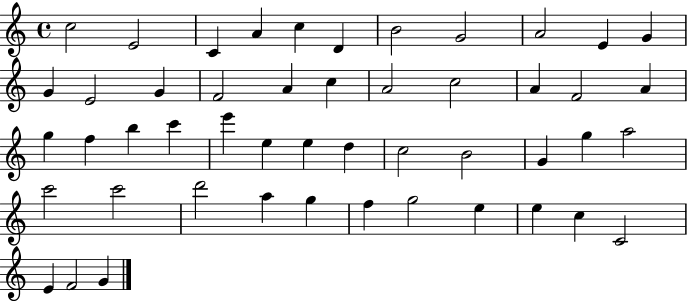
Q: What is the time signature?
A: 4/4